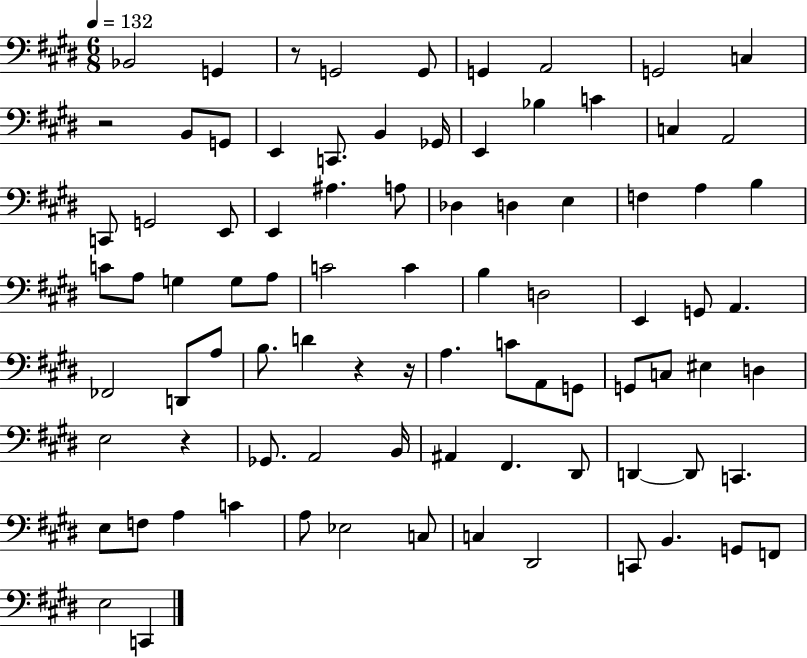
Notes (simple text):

Bb2/h G2/q R/e G2/h G2/e G2/q A2/h G2/h C3/q R/h B2/e G2/e E2/q C2/e. B2/q Gb2/s E2/q Bb3/q C4/q C3/q A2/h C2/e G2/h E2/e E2/q A#3/q. A3/e Db3/q D3/q E3/q F3/q A3/q B3/q C4/e A3/e G3/q G3/e A3/e C4/h C4/q B3/q D3/h E2/q G2/e A2/q. Fb2/h D2/e A3/e B3/e. D4/q R/q R/s A3/q. C4/e A2/e G2/e G2/e C3/e E#3/q D3/q E3/h R/q Gb2/e. A2/h B2/s A#2/q F#2/q. D#2/e D2/q D2/e C2/q. E3/e F3/e A3/q C4/q A3/e Eb3/h C3/e C3/q D#2/h C2/e B2/q. G2/e F2/e E3/h C2/q